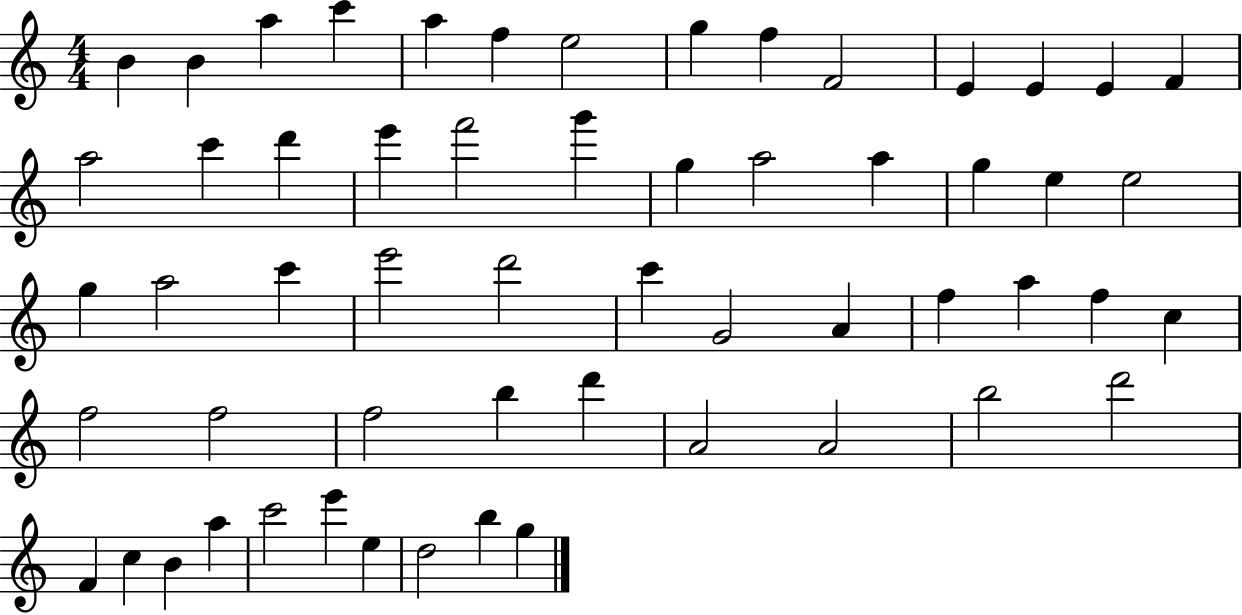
{
  \clef treble
  \numericTimeSignature
  \time 4/4
  \key c \major
  b'4 b'4 a''4 c'''4 | a''4 f''4 e''2 | g''4 f''4 f'2 | e'4 e'4 e'4 f'4 | \break a''2 c'''4 d'''4 | e'''4 f'''2 g'''4 | g''4 a''2 a''4 | g''4 e''4 e''2 | \break g''4 a''2 c'''4 | e'''2 d'''2 | c'''4 g'2 a'4 | f''4 a''4 f''4 c''4 | \break f''2 f''2 | f''2 b''4 d'''4 | a'2 a'2 | b''2 d'''2 | \break f'4 c''4 b'4 a''4 | c'''2 e'''4 e''4 | d''2 b''4 g''4 | \bar "|."
}